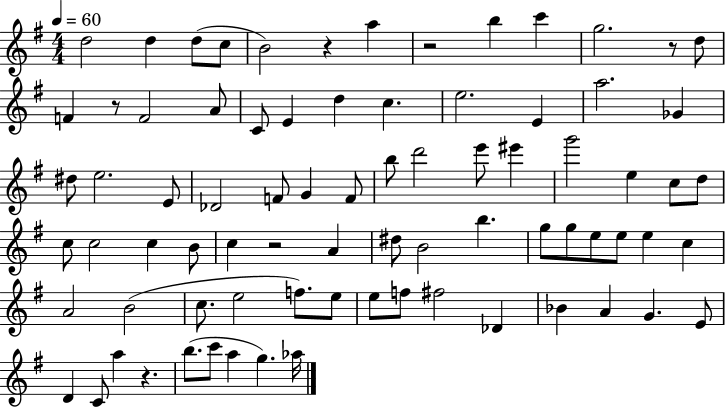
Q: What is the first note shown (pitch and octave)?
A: D5